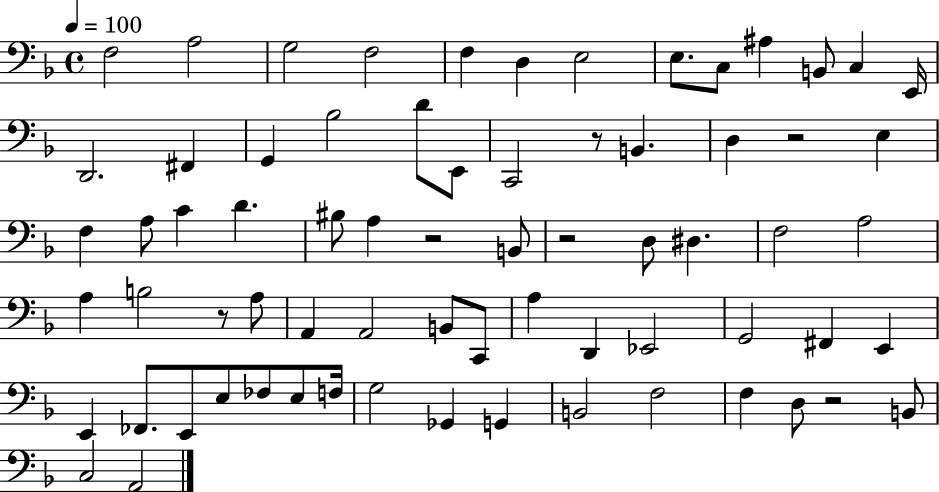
F3/h A3/h G3/h F3/h F3/q D3/q E3/h E3/e. C3/e A#3/q B2/e C3/q E2/s D2/h. F#2/q G2/q Bb3/h D4/e E2/e C2/h R/e B2/q. D3/q R/h E3/q F3/q A3/e C4/q D4/q. B#3/e A3/q R/h B2/e R/h D3/e D#3/q. F3/h A3/h A3/q B3/h R/e A3/e A2/q A2/h B2/e C2/e A3/q D2/q Eb2/h G2/h F#2/q E2/q E2/q Fb2/e. E2/e E3/e Fb3/e E3/e F3/s G3/h Gb2/q G2/q B2/h F3/h F3/q D3/e R/h B2/e C3/h A2/h